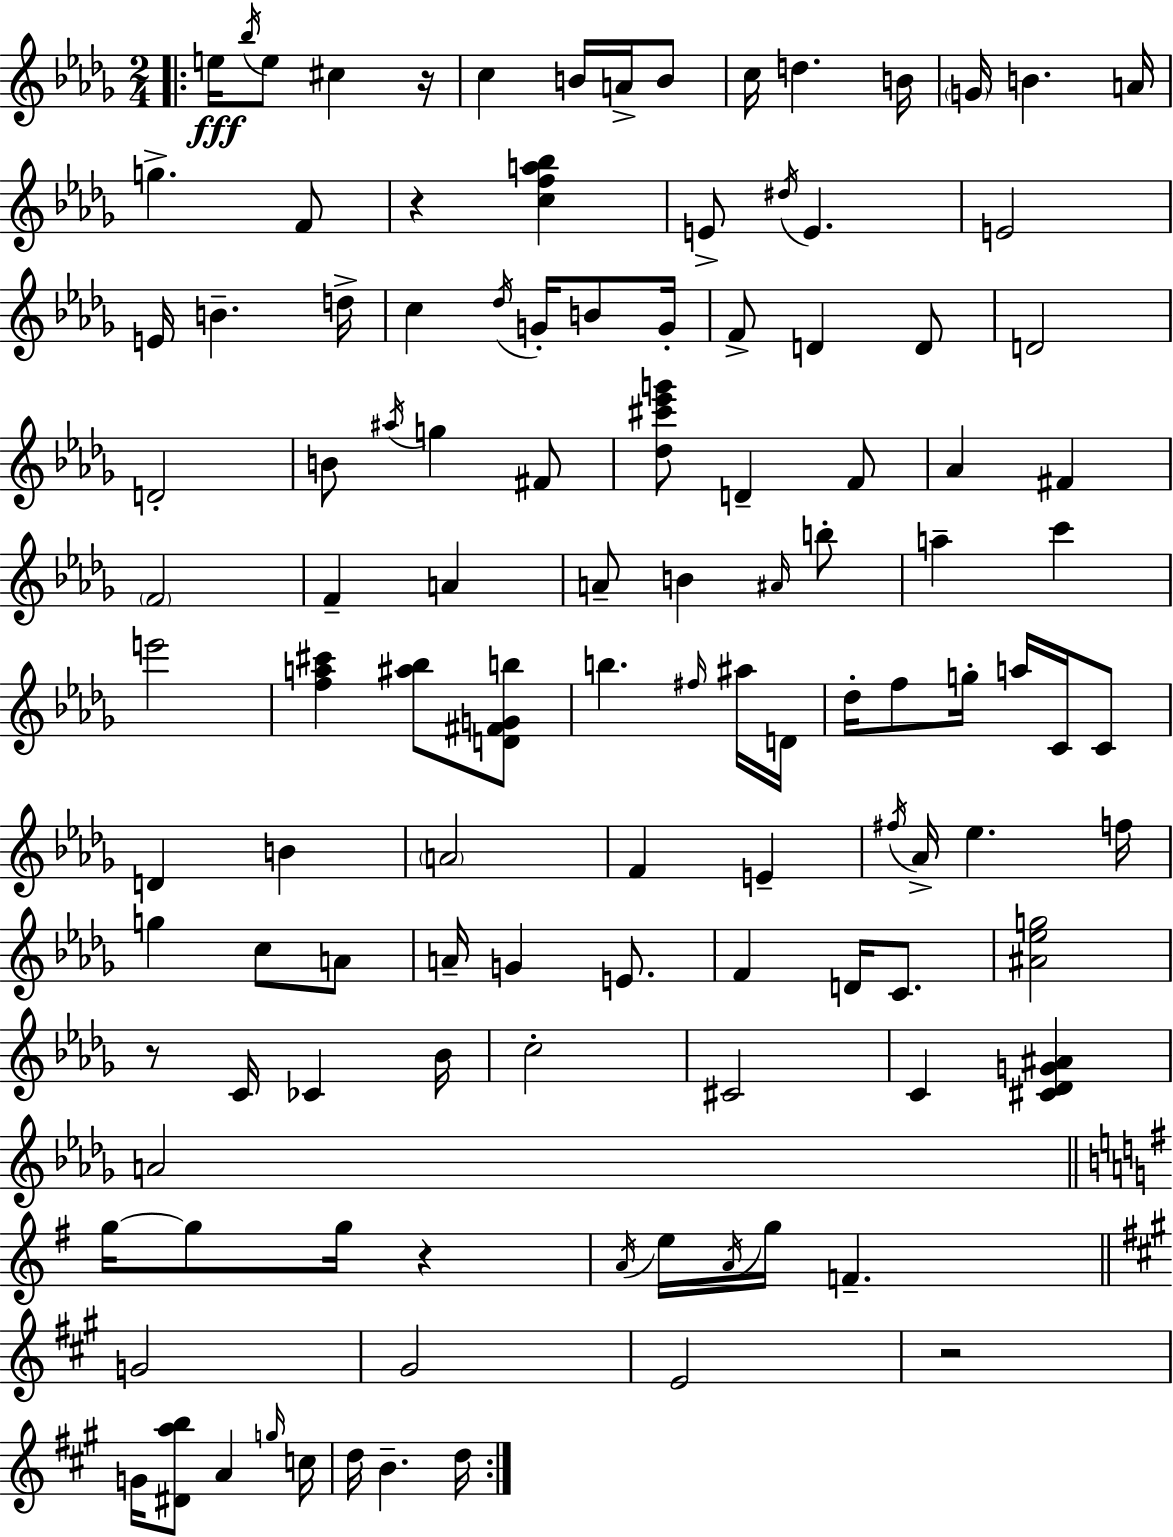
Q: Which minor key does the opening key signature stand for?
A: Bb minor